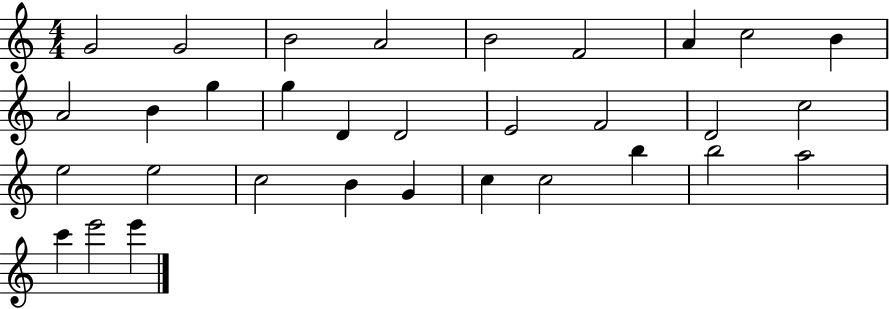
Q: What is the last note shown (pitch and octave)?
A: E6